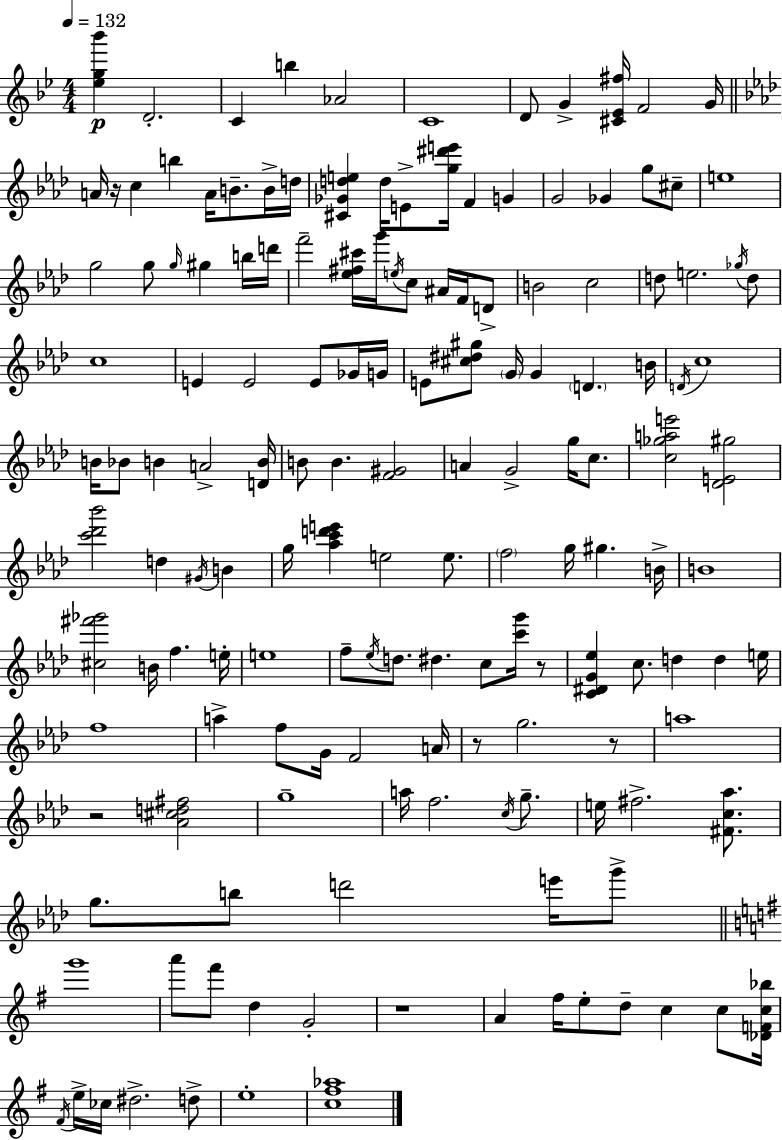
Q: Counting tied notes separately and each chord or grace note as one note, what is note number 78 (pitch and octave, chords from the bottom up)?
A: [C6,Db6,Bb6]